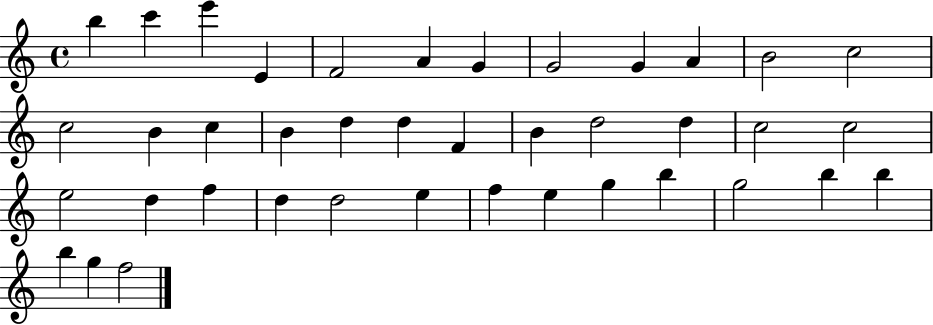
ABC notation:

X:1
T:
M:C
L:1/8
K:C
b2 c'2 e'2 E2 | F4 A2 G2 | G4 G2 A2 | B4 c4 |
c4 B2 c2 | B2 d2 d2 F2 | B2 d4 d2 | c4 c4 |
e4 d2 f2 | d2 d4 e2 | f2 e2 g2 b2 | g4 b2 b2 |
b2 g2 f4 |]